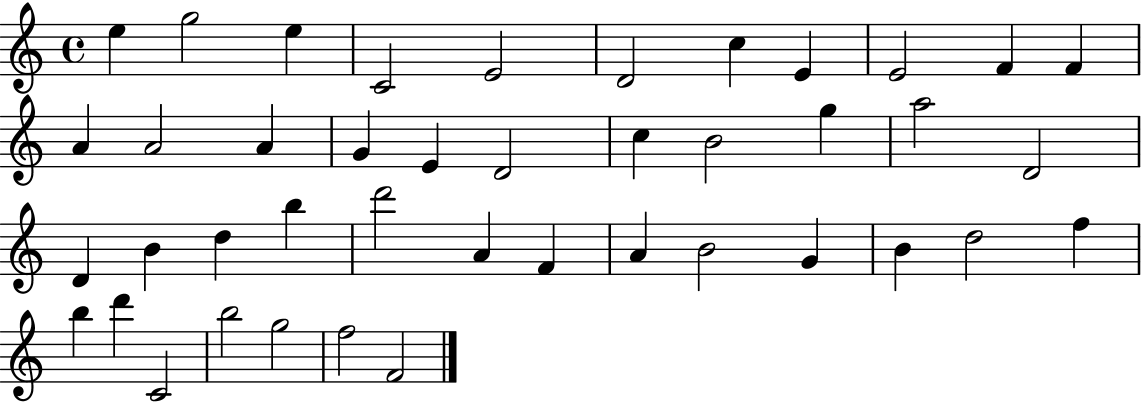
{
  \clef treble
  \time 4/4
  \defaultTimeSignature
  \key c \major
  e''4 g''2 e''4 | c'2 e'2 | d'2 c''4 e'4 | e'2 f'4 f'4 | \break a'4 a'2 a'4 | g'4 e'4 d'2 | c''4 b'2 g''4 | a''2 d'2 | \break d'4 b'4 d''4 b''4 | d'''2 a'4 f'4 | a'4 b'2 g'4 | b'4 d''2 f''4 | \break b''4 d'''4 c'2 | b''2 g''2 | f''2 f'2 | \bar "|."
}